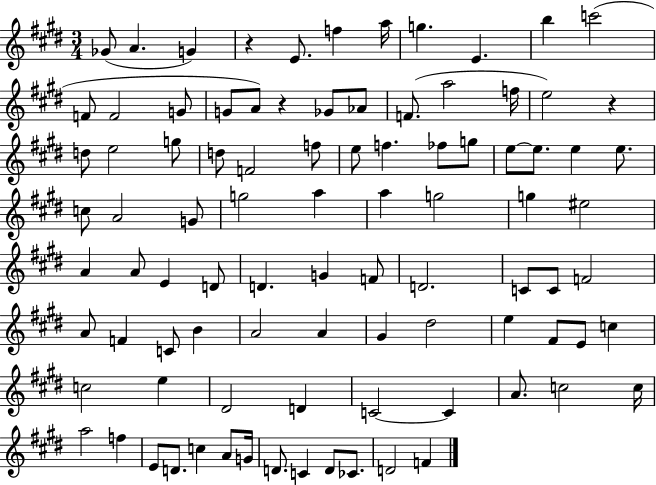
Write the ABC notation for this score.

X:1
T:
M:3/4
L:1/8
K:E
(_G A3 =G2) | z2 E3/2 =f2 a/2 | =g3 E3 | b2 (=c'4 |
=F =F4 =G | =G A) z2 _G _A | (=F3/2 a4 =f/2 | e4) z2 |
=d e4 =g | =d =F4 =f | e =f3 _f =g | e- e3/2 e2 e3/2 |
=c A4 =G | =g4 a2 | a2 =g4 | =g2 ^e4 |
A2 A E2 =D | =D3 =G2 =F | =D6 | =C =C =F4 |
A =F2 =C B2 | A4 A2 | G2 d4 | e2 F E =c2 |
=c4 e2 | D4 =D2 | =C4- =C2 | A3/2 =c4 =c/2 |
a4 =f2 | E =D3/2 =c2 A =G/2 | =D3/2 =C2 =D _C3/2 | =D4 =F2 |]